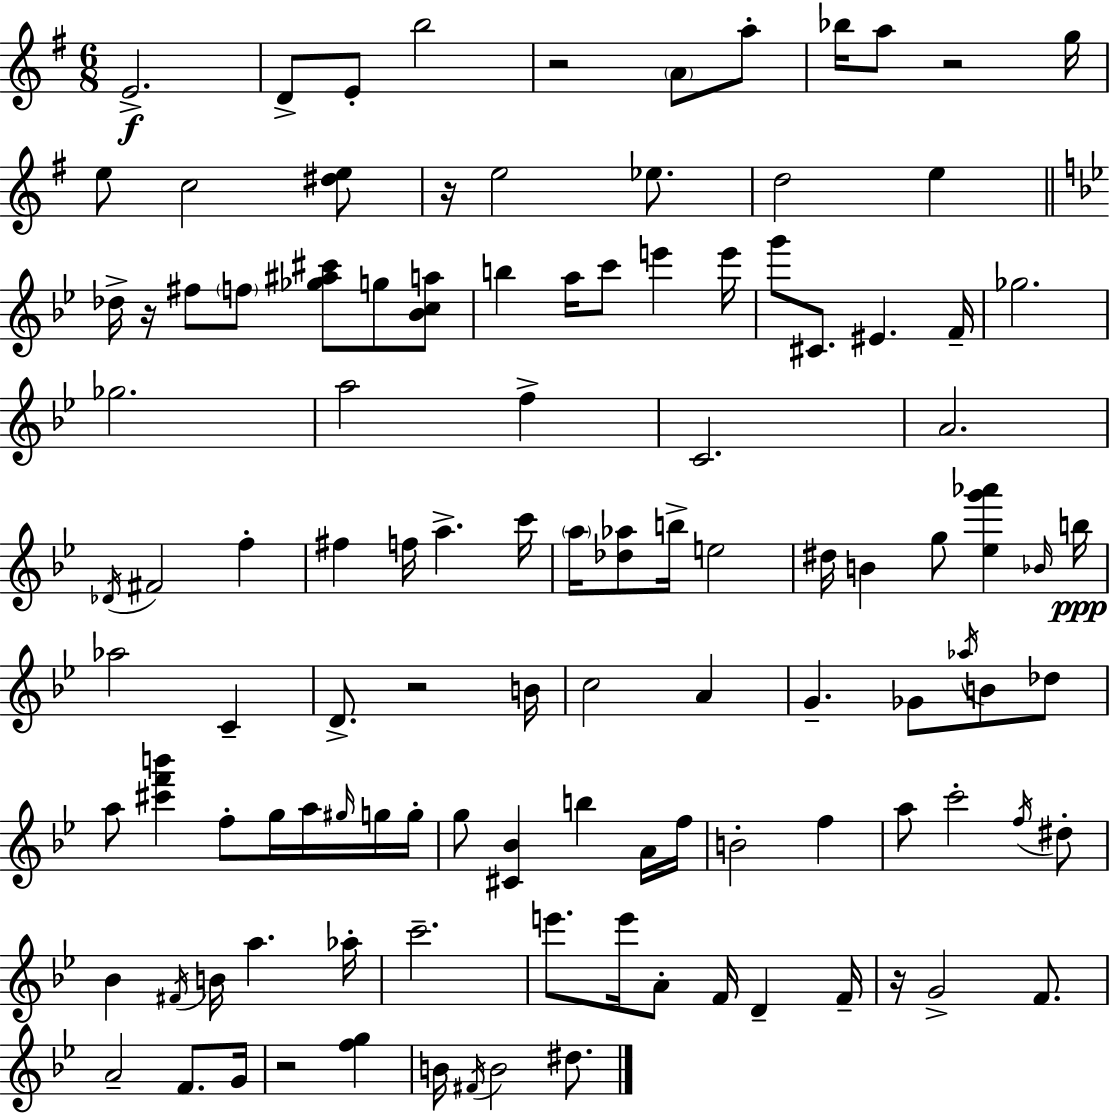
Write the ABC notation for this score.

X:1
T:
M:6/8
L:1/8
K:Em
!f!!accent!E6 | !accent!D .E b4 | z4 A .a | _b/2 a z4 g/2 |
e c4 [^de] | z/2 e4 _e3/2 | d4 e2 ||
K:Bb
!accent!_d/2 z/2 ^f =f [_g^a^c'] =g [B=c=a] | =b2 a/2 c' =e'2 =e'/2 | g' ^C3/2 ^E3 !tenuto!F/2 | _g6 |
_g6 | a4 !accent!f2 | C6 | A6 |
{/_D/2} ^F4 .=f2 | ^f2 =f/2 !accent!a3 c'/2 | a/2 [_d_a] !accent!=b/2 =e4 | ^d/2 =B2 g [eg'_a']2 {_B/2} !ppp!=b/2 |
_a4 !tenuto!C2 | !accent!D3/2 z4 =B/2 | c4 A2 | !tenuto!G3 _G {/_a/2} =B _d |
a [^c'f'=b']2 .f g/2 a/2 {^g/2} =g/2 .=g/2 | g [^CB]2 =b2 A/2 f/2 | .=B4 f2 | a .c'4 {/f/2} .^d |
B2 {/^F/2} =B/2 a3 ._a/2 | !tenuto!c'6 | =e'3/2 =e'/2 .A F/2 !tenuto!D2 !tenuto!F/2 | z/2 !accent!G4 F3/2 |
!tenuto!A4 F3/2 G/2 | z4 [fg]2 | =B/2 {/^F/2} =B4 ^d3/2 |]